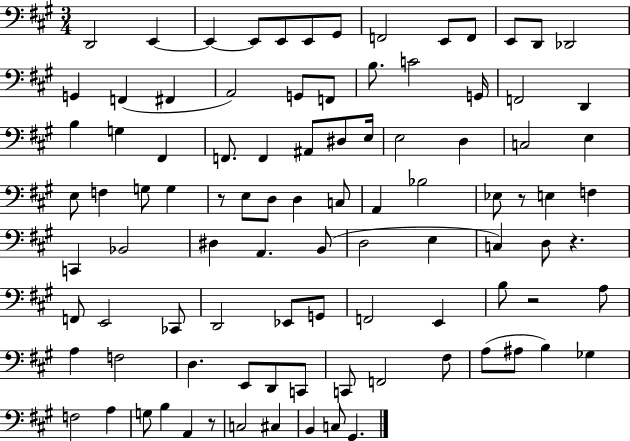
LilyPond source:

{
  \clef bass
  \numericTimeSignature
  \time 3/4
  \key a \major
  d,2 e,4~ | e,4~ e,8 e,8 e,8 gis,8 | f,2 e,8 f,8 | e,8 d,8 des,2 | \break g,4 f,4( fis,4 | a,2) g,8 f,8 | b8. c'2 g,16 | f,2 d,4 | \break b4 g4 fis,4 | f,8. f,4 ais,8 dis8 e16 | e2 d4 | c2 e4 | \break e8 f4 g8 g4 | r8 e8 d8 d4 c8 | a,4 bes2 | ees8 r8 e4 f4 | \break c,4 bes,2 | dis4 a,4. b,8( | d2 e4 | c4) d8 r4. | \break f,8 e,2 ces,8 | d,2 ees,8 g,8 | f,2 e,4 | b8 r2 a8 | \break a4 f2 | d4. e,8 d,8 c,8 | c,8 f,2 fis8 | a8( ais8 b4) ges4 | \break f2 a4 | g8 b4 a,4 r8 | c2 cis4 | b,4 c8 gis,4. | \break \bar "|."
}